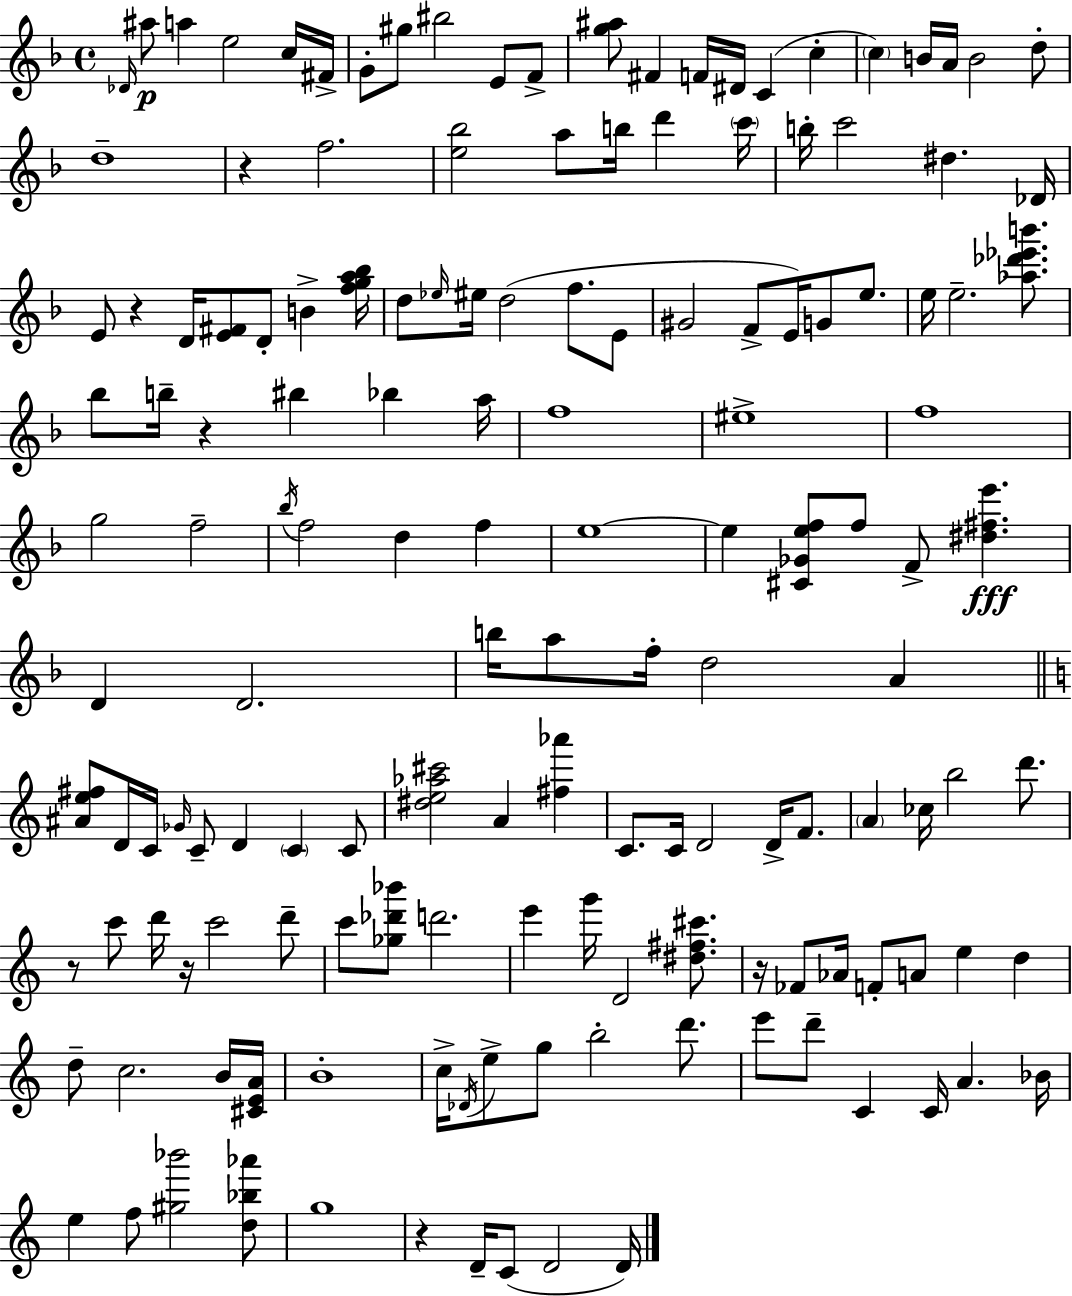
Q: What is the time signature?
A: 4/4